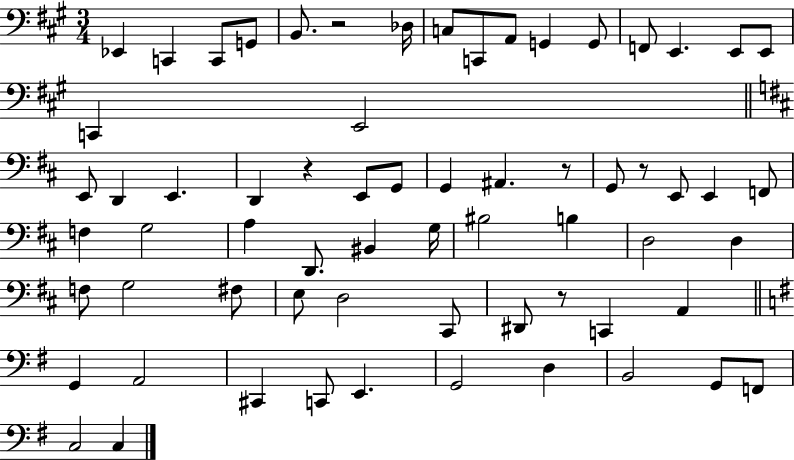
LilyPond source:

{
  \clef bass
  \numericTimeSignature
  \time 3/4
  \key a \major
  ees,4 c,4 c,8 g,8 | b,8. r2 des16 | c8 c,8 a,8 g,4 g,8 | f,8 e,4. e,8 e,8 | \break c,4 e,2 | \bar "||" \break \key d \major e,8 d,4 e,4. | d,4 r4 e,8 g,8 | g,4 ais,4. r8 | g,8 r8 e,8 e,4 f,8 | \break f4 g2 | a4 d,8. bis,4 g16 | bis2 b4 | d2 d4 | \break f8 g2 fis8 | e8 d2 cis,8 | dis,8 r8 c,4 a,4 | \bar "||" \break \key e \minor g,4 a,2 | cis,4 c,8 e,4. | g,2 d4 | b,2 g,8 f,8 | \break c2 c4 | \bar "|."
}